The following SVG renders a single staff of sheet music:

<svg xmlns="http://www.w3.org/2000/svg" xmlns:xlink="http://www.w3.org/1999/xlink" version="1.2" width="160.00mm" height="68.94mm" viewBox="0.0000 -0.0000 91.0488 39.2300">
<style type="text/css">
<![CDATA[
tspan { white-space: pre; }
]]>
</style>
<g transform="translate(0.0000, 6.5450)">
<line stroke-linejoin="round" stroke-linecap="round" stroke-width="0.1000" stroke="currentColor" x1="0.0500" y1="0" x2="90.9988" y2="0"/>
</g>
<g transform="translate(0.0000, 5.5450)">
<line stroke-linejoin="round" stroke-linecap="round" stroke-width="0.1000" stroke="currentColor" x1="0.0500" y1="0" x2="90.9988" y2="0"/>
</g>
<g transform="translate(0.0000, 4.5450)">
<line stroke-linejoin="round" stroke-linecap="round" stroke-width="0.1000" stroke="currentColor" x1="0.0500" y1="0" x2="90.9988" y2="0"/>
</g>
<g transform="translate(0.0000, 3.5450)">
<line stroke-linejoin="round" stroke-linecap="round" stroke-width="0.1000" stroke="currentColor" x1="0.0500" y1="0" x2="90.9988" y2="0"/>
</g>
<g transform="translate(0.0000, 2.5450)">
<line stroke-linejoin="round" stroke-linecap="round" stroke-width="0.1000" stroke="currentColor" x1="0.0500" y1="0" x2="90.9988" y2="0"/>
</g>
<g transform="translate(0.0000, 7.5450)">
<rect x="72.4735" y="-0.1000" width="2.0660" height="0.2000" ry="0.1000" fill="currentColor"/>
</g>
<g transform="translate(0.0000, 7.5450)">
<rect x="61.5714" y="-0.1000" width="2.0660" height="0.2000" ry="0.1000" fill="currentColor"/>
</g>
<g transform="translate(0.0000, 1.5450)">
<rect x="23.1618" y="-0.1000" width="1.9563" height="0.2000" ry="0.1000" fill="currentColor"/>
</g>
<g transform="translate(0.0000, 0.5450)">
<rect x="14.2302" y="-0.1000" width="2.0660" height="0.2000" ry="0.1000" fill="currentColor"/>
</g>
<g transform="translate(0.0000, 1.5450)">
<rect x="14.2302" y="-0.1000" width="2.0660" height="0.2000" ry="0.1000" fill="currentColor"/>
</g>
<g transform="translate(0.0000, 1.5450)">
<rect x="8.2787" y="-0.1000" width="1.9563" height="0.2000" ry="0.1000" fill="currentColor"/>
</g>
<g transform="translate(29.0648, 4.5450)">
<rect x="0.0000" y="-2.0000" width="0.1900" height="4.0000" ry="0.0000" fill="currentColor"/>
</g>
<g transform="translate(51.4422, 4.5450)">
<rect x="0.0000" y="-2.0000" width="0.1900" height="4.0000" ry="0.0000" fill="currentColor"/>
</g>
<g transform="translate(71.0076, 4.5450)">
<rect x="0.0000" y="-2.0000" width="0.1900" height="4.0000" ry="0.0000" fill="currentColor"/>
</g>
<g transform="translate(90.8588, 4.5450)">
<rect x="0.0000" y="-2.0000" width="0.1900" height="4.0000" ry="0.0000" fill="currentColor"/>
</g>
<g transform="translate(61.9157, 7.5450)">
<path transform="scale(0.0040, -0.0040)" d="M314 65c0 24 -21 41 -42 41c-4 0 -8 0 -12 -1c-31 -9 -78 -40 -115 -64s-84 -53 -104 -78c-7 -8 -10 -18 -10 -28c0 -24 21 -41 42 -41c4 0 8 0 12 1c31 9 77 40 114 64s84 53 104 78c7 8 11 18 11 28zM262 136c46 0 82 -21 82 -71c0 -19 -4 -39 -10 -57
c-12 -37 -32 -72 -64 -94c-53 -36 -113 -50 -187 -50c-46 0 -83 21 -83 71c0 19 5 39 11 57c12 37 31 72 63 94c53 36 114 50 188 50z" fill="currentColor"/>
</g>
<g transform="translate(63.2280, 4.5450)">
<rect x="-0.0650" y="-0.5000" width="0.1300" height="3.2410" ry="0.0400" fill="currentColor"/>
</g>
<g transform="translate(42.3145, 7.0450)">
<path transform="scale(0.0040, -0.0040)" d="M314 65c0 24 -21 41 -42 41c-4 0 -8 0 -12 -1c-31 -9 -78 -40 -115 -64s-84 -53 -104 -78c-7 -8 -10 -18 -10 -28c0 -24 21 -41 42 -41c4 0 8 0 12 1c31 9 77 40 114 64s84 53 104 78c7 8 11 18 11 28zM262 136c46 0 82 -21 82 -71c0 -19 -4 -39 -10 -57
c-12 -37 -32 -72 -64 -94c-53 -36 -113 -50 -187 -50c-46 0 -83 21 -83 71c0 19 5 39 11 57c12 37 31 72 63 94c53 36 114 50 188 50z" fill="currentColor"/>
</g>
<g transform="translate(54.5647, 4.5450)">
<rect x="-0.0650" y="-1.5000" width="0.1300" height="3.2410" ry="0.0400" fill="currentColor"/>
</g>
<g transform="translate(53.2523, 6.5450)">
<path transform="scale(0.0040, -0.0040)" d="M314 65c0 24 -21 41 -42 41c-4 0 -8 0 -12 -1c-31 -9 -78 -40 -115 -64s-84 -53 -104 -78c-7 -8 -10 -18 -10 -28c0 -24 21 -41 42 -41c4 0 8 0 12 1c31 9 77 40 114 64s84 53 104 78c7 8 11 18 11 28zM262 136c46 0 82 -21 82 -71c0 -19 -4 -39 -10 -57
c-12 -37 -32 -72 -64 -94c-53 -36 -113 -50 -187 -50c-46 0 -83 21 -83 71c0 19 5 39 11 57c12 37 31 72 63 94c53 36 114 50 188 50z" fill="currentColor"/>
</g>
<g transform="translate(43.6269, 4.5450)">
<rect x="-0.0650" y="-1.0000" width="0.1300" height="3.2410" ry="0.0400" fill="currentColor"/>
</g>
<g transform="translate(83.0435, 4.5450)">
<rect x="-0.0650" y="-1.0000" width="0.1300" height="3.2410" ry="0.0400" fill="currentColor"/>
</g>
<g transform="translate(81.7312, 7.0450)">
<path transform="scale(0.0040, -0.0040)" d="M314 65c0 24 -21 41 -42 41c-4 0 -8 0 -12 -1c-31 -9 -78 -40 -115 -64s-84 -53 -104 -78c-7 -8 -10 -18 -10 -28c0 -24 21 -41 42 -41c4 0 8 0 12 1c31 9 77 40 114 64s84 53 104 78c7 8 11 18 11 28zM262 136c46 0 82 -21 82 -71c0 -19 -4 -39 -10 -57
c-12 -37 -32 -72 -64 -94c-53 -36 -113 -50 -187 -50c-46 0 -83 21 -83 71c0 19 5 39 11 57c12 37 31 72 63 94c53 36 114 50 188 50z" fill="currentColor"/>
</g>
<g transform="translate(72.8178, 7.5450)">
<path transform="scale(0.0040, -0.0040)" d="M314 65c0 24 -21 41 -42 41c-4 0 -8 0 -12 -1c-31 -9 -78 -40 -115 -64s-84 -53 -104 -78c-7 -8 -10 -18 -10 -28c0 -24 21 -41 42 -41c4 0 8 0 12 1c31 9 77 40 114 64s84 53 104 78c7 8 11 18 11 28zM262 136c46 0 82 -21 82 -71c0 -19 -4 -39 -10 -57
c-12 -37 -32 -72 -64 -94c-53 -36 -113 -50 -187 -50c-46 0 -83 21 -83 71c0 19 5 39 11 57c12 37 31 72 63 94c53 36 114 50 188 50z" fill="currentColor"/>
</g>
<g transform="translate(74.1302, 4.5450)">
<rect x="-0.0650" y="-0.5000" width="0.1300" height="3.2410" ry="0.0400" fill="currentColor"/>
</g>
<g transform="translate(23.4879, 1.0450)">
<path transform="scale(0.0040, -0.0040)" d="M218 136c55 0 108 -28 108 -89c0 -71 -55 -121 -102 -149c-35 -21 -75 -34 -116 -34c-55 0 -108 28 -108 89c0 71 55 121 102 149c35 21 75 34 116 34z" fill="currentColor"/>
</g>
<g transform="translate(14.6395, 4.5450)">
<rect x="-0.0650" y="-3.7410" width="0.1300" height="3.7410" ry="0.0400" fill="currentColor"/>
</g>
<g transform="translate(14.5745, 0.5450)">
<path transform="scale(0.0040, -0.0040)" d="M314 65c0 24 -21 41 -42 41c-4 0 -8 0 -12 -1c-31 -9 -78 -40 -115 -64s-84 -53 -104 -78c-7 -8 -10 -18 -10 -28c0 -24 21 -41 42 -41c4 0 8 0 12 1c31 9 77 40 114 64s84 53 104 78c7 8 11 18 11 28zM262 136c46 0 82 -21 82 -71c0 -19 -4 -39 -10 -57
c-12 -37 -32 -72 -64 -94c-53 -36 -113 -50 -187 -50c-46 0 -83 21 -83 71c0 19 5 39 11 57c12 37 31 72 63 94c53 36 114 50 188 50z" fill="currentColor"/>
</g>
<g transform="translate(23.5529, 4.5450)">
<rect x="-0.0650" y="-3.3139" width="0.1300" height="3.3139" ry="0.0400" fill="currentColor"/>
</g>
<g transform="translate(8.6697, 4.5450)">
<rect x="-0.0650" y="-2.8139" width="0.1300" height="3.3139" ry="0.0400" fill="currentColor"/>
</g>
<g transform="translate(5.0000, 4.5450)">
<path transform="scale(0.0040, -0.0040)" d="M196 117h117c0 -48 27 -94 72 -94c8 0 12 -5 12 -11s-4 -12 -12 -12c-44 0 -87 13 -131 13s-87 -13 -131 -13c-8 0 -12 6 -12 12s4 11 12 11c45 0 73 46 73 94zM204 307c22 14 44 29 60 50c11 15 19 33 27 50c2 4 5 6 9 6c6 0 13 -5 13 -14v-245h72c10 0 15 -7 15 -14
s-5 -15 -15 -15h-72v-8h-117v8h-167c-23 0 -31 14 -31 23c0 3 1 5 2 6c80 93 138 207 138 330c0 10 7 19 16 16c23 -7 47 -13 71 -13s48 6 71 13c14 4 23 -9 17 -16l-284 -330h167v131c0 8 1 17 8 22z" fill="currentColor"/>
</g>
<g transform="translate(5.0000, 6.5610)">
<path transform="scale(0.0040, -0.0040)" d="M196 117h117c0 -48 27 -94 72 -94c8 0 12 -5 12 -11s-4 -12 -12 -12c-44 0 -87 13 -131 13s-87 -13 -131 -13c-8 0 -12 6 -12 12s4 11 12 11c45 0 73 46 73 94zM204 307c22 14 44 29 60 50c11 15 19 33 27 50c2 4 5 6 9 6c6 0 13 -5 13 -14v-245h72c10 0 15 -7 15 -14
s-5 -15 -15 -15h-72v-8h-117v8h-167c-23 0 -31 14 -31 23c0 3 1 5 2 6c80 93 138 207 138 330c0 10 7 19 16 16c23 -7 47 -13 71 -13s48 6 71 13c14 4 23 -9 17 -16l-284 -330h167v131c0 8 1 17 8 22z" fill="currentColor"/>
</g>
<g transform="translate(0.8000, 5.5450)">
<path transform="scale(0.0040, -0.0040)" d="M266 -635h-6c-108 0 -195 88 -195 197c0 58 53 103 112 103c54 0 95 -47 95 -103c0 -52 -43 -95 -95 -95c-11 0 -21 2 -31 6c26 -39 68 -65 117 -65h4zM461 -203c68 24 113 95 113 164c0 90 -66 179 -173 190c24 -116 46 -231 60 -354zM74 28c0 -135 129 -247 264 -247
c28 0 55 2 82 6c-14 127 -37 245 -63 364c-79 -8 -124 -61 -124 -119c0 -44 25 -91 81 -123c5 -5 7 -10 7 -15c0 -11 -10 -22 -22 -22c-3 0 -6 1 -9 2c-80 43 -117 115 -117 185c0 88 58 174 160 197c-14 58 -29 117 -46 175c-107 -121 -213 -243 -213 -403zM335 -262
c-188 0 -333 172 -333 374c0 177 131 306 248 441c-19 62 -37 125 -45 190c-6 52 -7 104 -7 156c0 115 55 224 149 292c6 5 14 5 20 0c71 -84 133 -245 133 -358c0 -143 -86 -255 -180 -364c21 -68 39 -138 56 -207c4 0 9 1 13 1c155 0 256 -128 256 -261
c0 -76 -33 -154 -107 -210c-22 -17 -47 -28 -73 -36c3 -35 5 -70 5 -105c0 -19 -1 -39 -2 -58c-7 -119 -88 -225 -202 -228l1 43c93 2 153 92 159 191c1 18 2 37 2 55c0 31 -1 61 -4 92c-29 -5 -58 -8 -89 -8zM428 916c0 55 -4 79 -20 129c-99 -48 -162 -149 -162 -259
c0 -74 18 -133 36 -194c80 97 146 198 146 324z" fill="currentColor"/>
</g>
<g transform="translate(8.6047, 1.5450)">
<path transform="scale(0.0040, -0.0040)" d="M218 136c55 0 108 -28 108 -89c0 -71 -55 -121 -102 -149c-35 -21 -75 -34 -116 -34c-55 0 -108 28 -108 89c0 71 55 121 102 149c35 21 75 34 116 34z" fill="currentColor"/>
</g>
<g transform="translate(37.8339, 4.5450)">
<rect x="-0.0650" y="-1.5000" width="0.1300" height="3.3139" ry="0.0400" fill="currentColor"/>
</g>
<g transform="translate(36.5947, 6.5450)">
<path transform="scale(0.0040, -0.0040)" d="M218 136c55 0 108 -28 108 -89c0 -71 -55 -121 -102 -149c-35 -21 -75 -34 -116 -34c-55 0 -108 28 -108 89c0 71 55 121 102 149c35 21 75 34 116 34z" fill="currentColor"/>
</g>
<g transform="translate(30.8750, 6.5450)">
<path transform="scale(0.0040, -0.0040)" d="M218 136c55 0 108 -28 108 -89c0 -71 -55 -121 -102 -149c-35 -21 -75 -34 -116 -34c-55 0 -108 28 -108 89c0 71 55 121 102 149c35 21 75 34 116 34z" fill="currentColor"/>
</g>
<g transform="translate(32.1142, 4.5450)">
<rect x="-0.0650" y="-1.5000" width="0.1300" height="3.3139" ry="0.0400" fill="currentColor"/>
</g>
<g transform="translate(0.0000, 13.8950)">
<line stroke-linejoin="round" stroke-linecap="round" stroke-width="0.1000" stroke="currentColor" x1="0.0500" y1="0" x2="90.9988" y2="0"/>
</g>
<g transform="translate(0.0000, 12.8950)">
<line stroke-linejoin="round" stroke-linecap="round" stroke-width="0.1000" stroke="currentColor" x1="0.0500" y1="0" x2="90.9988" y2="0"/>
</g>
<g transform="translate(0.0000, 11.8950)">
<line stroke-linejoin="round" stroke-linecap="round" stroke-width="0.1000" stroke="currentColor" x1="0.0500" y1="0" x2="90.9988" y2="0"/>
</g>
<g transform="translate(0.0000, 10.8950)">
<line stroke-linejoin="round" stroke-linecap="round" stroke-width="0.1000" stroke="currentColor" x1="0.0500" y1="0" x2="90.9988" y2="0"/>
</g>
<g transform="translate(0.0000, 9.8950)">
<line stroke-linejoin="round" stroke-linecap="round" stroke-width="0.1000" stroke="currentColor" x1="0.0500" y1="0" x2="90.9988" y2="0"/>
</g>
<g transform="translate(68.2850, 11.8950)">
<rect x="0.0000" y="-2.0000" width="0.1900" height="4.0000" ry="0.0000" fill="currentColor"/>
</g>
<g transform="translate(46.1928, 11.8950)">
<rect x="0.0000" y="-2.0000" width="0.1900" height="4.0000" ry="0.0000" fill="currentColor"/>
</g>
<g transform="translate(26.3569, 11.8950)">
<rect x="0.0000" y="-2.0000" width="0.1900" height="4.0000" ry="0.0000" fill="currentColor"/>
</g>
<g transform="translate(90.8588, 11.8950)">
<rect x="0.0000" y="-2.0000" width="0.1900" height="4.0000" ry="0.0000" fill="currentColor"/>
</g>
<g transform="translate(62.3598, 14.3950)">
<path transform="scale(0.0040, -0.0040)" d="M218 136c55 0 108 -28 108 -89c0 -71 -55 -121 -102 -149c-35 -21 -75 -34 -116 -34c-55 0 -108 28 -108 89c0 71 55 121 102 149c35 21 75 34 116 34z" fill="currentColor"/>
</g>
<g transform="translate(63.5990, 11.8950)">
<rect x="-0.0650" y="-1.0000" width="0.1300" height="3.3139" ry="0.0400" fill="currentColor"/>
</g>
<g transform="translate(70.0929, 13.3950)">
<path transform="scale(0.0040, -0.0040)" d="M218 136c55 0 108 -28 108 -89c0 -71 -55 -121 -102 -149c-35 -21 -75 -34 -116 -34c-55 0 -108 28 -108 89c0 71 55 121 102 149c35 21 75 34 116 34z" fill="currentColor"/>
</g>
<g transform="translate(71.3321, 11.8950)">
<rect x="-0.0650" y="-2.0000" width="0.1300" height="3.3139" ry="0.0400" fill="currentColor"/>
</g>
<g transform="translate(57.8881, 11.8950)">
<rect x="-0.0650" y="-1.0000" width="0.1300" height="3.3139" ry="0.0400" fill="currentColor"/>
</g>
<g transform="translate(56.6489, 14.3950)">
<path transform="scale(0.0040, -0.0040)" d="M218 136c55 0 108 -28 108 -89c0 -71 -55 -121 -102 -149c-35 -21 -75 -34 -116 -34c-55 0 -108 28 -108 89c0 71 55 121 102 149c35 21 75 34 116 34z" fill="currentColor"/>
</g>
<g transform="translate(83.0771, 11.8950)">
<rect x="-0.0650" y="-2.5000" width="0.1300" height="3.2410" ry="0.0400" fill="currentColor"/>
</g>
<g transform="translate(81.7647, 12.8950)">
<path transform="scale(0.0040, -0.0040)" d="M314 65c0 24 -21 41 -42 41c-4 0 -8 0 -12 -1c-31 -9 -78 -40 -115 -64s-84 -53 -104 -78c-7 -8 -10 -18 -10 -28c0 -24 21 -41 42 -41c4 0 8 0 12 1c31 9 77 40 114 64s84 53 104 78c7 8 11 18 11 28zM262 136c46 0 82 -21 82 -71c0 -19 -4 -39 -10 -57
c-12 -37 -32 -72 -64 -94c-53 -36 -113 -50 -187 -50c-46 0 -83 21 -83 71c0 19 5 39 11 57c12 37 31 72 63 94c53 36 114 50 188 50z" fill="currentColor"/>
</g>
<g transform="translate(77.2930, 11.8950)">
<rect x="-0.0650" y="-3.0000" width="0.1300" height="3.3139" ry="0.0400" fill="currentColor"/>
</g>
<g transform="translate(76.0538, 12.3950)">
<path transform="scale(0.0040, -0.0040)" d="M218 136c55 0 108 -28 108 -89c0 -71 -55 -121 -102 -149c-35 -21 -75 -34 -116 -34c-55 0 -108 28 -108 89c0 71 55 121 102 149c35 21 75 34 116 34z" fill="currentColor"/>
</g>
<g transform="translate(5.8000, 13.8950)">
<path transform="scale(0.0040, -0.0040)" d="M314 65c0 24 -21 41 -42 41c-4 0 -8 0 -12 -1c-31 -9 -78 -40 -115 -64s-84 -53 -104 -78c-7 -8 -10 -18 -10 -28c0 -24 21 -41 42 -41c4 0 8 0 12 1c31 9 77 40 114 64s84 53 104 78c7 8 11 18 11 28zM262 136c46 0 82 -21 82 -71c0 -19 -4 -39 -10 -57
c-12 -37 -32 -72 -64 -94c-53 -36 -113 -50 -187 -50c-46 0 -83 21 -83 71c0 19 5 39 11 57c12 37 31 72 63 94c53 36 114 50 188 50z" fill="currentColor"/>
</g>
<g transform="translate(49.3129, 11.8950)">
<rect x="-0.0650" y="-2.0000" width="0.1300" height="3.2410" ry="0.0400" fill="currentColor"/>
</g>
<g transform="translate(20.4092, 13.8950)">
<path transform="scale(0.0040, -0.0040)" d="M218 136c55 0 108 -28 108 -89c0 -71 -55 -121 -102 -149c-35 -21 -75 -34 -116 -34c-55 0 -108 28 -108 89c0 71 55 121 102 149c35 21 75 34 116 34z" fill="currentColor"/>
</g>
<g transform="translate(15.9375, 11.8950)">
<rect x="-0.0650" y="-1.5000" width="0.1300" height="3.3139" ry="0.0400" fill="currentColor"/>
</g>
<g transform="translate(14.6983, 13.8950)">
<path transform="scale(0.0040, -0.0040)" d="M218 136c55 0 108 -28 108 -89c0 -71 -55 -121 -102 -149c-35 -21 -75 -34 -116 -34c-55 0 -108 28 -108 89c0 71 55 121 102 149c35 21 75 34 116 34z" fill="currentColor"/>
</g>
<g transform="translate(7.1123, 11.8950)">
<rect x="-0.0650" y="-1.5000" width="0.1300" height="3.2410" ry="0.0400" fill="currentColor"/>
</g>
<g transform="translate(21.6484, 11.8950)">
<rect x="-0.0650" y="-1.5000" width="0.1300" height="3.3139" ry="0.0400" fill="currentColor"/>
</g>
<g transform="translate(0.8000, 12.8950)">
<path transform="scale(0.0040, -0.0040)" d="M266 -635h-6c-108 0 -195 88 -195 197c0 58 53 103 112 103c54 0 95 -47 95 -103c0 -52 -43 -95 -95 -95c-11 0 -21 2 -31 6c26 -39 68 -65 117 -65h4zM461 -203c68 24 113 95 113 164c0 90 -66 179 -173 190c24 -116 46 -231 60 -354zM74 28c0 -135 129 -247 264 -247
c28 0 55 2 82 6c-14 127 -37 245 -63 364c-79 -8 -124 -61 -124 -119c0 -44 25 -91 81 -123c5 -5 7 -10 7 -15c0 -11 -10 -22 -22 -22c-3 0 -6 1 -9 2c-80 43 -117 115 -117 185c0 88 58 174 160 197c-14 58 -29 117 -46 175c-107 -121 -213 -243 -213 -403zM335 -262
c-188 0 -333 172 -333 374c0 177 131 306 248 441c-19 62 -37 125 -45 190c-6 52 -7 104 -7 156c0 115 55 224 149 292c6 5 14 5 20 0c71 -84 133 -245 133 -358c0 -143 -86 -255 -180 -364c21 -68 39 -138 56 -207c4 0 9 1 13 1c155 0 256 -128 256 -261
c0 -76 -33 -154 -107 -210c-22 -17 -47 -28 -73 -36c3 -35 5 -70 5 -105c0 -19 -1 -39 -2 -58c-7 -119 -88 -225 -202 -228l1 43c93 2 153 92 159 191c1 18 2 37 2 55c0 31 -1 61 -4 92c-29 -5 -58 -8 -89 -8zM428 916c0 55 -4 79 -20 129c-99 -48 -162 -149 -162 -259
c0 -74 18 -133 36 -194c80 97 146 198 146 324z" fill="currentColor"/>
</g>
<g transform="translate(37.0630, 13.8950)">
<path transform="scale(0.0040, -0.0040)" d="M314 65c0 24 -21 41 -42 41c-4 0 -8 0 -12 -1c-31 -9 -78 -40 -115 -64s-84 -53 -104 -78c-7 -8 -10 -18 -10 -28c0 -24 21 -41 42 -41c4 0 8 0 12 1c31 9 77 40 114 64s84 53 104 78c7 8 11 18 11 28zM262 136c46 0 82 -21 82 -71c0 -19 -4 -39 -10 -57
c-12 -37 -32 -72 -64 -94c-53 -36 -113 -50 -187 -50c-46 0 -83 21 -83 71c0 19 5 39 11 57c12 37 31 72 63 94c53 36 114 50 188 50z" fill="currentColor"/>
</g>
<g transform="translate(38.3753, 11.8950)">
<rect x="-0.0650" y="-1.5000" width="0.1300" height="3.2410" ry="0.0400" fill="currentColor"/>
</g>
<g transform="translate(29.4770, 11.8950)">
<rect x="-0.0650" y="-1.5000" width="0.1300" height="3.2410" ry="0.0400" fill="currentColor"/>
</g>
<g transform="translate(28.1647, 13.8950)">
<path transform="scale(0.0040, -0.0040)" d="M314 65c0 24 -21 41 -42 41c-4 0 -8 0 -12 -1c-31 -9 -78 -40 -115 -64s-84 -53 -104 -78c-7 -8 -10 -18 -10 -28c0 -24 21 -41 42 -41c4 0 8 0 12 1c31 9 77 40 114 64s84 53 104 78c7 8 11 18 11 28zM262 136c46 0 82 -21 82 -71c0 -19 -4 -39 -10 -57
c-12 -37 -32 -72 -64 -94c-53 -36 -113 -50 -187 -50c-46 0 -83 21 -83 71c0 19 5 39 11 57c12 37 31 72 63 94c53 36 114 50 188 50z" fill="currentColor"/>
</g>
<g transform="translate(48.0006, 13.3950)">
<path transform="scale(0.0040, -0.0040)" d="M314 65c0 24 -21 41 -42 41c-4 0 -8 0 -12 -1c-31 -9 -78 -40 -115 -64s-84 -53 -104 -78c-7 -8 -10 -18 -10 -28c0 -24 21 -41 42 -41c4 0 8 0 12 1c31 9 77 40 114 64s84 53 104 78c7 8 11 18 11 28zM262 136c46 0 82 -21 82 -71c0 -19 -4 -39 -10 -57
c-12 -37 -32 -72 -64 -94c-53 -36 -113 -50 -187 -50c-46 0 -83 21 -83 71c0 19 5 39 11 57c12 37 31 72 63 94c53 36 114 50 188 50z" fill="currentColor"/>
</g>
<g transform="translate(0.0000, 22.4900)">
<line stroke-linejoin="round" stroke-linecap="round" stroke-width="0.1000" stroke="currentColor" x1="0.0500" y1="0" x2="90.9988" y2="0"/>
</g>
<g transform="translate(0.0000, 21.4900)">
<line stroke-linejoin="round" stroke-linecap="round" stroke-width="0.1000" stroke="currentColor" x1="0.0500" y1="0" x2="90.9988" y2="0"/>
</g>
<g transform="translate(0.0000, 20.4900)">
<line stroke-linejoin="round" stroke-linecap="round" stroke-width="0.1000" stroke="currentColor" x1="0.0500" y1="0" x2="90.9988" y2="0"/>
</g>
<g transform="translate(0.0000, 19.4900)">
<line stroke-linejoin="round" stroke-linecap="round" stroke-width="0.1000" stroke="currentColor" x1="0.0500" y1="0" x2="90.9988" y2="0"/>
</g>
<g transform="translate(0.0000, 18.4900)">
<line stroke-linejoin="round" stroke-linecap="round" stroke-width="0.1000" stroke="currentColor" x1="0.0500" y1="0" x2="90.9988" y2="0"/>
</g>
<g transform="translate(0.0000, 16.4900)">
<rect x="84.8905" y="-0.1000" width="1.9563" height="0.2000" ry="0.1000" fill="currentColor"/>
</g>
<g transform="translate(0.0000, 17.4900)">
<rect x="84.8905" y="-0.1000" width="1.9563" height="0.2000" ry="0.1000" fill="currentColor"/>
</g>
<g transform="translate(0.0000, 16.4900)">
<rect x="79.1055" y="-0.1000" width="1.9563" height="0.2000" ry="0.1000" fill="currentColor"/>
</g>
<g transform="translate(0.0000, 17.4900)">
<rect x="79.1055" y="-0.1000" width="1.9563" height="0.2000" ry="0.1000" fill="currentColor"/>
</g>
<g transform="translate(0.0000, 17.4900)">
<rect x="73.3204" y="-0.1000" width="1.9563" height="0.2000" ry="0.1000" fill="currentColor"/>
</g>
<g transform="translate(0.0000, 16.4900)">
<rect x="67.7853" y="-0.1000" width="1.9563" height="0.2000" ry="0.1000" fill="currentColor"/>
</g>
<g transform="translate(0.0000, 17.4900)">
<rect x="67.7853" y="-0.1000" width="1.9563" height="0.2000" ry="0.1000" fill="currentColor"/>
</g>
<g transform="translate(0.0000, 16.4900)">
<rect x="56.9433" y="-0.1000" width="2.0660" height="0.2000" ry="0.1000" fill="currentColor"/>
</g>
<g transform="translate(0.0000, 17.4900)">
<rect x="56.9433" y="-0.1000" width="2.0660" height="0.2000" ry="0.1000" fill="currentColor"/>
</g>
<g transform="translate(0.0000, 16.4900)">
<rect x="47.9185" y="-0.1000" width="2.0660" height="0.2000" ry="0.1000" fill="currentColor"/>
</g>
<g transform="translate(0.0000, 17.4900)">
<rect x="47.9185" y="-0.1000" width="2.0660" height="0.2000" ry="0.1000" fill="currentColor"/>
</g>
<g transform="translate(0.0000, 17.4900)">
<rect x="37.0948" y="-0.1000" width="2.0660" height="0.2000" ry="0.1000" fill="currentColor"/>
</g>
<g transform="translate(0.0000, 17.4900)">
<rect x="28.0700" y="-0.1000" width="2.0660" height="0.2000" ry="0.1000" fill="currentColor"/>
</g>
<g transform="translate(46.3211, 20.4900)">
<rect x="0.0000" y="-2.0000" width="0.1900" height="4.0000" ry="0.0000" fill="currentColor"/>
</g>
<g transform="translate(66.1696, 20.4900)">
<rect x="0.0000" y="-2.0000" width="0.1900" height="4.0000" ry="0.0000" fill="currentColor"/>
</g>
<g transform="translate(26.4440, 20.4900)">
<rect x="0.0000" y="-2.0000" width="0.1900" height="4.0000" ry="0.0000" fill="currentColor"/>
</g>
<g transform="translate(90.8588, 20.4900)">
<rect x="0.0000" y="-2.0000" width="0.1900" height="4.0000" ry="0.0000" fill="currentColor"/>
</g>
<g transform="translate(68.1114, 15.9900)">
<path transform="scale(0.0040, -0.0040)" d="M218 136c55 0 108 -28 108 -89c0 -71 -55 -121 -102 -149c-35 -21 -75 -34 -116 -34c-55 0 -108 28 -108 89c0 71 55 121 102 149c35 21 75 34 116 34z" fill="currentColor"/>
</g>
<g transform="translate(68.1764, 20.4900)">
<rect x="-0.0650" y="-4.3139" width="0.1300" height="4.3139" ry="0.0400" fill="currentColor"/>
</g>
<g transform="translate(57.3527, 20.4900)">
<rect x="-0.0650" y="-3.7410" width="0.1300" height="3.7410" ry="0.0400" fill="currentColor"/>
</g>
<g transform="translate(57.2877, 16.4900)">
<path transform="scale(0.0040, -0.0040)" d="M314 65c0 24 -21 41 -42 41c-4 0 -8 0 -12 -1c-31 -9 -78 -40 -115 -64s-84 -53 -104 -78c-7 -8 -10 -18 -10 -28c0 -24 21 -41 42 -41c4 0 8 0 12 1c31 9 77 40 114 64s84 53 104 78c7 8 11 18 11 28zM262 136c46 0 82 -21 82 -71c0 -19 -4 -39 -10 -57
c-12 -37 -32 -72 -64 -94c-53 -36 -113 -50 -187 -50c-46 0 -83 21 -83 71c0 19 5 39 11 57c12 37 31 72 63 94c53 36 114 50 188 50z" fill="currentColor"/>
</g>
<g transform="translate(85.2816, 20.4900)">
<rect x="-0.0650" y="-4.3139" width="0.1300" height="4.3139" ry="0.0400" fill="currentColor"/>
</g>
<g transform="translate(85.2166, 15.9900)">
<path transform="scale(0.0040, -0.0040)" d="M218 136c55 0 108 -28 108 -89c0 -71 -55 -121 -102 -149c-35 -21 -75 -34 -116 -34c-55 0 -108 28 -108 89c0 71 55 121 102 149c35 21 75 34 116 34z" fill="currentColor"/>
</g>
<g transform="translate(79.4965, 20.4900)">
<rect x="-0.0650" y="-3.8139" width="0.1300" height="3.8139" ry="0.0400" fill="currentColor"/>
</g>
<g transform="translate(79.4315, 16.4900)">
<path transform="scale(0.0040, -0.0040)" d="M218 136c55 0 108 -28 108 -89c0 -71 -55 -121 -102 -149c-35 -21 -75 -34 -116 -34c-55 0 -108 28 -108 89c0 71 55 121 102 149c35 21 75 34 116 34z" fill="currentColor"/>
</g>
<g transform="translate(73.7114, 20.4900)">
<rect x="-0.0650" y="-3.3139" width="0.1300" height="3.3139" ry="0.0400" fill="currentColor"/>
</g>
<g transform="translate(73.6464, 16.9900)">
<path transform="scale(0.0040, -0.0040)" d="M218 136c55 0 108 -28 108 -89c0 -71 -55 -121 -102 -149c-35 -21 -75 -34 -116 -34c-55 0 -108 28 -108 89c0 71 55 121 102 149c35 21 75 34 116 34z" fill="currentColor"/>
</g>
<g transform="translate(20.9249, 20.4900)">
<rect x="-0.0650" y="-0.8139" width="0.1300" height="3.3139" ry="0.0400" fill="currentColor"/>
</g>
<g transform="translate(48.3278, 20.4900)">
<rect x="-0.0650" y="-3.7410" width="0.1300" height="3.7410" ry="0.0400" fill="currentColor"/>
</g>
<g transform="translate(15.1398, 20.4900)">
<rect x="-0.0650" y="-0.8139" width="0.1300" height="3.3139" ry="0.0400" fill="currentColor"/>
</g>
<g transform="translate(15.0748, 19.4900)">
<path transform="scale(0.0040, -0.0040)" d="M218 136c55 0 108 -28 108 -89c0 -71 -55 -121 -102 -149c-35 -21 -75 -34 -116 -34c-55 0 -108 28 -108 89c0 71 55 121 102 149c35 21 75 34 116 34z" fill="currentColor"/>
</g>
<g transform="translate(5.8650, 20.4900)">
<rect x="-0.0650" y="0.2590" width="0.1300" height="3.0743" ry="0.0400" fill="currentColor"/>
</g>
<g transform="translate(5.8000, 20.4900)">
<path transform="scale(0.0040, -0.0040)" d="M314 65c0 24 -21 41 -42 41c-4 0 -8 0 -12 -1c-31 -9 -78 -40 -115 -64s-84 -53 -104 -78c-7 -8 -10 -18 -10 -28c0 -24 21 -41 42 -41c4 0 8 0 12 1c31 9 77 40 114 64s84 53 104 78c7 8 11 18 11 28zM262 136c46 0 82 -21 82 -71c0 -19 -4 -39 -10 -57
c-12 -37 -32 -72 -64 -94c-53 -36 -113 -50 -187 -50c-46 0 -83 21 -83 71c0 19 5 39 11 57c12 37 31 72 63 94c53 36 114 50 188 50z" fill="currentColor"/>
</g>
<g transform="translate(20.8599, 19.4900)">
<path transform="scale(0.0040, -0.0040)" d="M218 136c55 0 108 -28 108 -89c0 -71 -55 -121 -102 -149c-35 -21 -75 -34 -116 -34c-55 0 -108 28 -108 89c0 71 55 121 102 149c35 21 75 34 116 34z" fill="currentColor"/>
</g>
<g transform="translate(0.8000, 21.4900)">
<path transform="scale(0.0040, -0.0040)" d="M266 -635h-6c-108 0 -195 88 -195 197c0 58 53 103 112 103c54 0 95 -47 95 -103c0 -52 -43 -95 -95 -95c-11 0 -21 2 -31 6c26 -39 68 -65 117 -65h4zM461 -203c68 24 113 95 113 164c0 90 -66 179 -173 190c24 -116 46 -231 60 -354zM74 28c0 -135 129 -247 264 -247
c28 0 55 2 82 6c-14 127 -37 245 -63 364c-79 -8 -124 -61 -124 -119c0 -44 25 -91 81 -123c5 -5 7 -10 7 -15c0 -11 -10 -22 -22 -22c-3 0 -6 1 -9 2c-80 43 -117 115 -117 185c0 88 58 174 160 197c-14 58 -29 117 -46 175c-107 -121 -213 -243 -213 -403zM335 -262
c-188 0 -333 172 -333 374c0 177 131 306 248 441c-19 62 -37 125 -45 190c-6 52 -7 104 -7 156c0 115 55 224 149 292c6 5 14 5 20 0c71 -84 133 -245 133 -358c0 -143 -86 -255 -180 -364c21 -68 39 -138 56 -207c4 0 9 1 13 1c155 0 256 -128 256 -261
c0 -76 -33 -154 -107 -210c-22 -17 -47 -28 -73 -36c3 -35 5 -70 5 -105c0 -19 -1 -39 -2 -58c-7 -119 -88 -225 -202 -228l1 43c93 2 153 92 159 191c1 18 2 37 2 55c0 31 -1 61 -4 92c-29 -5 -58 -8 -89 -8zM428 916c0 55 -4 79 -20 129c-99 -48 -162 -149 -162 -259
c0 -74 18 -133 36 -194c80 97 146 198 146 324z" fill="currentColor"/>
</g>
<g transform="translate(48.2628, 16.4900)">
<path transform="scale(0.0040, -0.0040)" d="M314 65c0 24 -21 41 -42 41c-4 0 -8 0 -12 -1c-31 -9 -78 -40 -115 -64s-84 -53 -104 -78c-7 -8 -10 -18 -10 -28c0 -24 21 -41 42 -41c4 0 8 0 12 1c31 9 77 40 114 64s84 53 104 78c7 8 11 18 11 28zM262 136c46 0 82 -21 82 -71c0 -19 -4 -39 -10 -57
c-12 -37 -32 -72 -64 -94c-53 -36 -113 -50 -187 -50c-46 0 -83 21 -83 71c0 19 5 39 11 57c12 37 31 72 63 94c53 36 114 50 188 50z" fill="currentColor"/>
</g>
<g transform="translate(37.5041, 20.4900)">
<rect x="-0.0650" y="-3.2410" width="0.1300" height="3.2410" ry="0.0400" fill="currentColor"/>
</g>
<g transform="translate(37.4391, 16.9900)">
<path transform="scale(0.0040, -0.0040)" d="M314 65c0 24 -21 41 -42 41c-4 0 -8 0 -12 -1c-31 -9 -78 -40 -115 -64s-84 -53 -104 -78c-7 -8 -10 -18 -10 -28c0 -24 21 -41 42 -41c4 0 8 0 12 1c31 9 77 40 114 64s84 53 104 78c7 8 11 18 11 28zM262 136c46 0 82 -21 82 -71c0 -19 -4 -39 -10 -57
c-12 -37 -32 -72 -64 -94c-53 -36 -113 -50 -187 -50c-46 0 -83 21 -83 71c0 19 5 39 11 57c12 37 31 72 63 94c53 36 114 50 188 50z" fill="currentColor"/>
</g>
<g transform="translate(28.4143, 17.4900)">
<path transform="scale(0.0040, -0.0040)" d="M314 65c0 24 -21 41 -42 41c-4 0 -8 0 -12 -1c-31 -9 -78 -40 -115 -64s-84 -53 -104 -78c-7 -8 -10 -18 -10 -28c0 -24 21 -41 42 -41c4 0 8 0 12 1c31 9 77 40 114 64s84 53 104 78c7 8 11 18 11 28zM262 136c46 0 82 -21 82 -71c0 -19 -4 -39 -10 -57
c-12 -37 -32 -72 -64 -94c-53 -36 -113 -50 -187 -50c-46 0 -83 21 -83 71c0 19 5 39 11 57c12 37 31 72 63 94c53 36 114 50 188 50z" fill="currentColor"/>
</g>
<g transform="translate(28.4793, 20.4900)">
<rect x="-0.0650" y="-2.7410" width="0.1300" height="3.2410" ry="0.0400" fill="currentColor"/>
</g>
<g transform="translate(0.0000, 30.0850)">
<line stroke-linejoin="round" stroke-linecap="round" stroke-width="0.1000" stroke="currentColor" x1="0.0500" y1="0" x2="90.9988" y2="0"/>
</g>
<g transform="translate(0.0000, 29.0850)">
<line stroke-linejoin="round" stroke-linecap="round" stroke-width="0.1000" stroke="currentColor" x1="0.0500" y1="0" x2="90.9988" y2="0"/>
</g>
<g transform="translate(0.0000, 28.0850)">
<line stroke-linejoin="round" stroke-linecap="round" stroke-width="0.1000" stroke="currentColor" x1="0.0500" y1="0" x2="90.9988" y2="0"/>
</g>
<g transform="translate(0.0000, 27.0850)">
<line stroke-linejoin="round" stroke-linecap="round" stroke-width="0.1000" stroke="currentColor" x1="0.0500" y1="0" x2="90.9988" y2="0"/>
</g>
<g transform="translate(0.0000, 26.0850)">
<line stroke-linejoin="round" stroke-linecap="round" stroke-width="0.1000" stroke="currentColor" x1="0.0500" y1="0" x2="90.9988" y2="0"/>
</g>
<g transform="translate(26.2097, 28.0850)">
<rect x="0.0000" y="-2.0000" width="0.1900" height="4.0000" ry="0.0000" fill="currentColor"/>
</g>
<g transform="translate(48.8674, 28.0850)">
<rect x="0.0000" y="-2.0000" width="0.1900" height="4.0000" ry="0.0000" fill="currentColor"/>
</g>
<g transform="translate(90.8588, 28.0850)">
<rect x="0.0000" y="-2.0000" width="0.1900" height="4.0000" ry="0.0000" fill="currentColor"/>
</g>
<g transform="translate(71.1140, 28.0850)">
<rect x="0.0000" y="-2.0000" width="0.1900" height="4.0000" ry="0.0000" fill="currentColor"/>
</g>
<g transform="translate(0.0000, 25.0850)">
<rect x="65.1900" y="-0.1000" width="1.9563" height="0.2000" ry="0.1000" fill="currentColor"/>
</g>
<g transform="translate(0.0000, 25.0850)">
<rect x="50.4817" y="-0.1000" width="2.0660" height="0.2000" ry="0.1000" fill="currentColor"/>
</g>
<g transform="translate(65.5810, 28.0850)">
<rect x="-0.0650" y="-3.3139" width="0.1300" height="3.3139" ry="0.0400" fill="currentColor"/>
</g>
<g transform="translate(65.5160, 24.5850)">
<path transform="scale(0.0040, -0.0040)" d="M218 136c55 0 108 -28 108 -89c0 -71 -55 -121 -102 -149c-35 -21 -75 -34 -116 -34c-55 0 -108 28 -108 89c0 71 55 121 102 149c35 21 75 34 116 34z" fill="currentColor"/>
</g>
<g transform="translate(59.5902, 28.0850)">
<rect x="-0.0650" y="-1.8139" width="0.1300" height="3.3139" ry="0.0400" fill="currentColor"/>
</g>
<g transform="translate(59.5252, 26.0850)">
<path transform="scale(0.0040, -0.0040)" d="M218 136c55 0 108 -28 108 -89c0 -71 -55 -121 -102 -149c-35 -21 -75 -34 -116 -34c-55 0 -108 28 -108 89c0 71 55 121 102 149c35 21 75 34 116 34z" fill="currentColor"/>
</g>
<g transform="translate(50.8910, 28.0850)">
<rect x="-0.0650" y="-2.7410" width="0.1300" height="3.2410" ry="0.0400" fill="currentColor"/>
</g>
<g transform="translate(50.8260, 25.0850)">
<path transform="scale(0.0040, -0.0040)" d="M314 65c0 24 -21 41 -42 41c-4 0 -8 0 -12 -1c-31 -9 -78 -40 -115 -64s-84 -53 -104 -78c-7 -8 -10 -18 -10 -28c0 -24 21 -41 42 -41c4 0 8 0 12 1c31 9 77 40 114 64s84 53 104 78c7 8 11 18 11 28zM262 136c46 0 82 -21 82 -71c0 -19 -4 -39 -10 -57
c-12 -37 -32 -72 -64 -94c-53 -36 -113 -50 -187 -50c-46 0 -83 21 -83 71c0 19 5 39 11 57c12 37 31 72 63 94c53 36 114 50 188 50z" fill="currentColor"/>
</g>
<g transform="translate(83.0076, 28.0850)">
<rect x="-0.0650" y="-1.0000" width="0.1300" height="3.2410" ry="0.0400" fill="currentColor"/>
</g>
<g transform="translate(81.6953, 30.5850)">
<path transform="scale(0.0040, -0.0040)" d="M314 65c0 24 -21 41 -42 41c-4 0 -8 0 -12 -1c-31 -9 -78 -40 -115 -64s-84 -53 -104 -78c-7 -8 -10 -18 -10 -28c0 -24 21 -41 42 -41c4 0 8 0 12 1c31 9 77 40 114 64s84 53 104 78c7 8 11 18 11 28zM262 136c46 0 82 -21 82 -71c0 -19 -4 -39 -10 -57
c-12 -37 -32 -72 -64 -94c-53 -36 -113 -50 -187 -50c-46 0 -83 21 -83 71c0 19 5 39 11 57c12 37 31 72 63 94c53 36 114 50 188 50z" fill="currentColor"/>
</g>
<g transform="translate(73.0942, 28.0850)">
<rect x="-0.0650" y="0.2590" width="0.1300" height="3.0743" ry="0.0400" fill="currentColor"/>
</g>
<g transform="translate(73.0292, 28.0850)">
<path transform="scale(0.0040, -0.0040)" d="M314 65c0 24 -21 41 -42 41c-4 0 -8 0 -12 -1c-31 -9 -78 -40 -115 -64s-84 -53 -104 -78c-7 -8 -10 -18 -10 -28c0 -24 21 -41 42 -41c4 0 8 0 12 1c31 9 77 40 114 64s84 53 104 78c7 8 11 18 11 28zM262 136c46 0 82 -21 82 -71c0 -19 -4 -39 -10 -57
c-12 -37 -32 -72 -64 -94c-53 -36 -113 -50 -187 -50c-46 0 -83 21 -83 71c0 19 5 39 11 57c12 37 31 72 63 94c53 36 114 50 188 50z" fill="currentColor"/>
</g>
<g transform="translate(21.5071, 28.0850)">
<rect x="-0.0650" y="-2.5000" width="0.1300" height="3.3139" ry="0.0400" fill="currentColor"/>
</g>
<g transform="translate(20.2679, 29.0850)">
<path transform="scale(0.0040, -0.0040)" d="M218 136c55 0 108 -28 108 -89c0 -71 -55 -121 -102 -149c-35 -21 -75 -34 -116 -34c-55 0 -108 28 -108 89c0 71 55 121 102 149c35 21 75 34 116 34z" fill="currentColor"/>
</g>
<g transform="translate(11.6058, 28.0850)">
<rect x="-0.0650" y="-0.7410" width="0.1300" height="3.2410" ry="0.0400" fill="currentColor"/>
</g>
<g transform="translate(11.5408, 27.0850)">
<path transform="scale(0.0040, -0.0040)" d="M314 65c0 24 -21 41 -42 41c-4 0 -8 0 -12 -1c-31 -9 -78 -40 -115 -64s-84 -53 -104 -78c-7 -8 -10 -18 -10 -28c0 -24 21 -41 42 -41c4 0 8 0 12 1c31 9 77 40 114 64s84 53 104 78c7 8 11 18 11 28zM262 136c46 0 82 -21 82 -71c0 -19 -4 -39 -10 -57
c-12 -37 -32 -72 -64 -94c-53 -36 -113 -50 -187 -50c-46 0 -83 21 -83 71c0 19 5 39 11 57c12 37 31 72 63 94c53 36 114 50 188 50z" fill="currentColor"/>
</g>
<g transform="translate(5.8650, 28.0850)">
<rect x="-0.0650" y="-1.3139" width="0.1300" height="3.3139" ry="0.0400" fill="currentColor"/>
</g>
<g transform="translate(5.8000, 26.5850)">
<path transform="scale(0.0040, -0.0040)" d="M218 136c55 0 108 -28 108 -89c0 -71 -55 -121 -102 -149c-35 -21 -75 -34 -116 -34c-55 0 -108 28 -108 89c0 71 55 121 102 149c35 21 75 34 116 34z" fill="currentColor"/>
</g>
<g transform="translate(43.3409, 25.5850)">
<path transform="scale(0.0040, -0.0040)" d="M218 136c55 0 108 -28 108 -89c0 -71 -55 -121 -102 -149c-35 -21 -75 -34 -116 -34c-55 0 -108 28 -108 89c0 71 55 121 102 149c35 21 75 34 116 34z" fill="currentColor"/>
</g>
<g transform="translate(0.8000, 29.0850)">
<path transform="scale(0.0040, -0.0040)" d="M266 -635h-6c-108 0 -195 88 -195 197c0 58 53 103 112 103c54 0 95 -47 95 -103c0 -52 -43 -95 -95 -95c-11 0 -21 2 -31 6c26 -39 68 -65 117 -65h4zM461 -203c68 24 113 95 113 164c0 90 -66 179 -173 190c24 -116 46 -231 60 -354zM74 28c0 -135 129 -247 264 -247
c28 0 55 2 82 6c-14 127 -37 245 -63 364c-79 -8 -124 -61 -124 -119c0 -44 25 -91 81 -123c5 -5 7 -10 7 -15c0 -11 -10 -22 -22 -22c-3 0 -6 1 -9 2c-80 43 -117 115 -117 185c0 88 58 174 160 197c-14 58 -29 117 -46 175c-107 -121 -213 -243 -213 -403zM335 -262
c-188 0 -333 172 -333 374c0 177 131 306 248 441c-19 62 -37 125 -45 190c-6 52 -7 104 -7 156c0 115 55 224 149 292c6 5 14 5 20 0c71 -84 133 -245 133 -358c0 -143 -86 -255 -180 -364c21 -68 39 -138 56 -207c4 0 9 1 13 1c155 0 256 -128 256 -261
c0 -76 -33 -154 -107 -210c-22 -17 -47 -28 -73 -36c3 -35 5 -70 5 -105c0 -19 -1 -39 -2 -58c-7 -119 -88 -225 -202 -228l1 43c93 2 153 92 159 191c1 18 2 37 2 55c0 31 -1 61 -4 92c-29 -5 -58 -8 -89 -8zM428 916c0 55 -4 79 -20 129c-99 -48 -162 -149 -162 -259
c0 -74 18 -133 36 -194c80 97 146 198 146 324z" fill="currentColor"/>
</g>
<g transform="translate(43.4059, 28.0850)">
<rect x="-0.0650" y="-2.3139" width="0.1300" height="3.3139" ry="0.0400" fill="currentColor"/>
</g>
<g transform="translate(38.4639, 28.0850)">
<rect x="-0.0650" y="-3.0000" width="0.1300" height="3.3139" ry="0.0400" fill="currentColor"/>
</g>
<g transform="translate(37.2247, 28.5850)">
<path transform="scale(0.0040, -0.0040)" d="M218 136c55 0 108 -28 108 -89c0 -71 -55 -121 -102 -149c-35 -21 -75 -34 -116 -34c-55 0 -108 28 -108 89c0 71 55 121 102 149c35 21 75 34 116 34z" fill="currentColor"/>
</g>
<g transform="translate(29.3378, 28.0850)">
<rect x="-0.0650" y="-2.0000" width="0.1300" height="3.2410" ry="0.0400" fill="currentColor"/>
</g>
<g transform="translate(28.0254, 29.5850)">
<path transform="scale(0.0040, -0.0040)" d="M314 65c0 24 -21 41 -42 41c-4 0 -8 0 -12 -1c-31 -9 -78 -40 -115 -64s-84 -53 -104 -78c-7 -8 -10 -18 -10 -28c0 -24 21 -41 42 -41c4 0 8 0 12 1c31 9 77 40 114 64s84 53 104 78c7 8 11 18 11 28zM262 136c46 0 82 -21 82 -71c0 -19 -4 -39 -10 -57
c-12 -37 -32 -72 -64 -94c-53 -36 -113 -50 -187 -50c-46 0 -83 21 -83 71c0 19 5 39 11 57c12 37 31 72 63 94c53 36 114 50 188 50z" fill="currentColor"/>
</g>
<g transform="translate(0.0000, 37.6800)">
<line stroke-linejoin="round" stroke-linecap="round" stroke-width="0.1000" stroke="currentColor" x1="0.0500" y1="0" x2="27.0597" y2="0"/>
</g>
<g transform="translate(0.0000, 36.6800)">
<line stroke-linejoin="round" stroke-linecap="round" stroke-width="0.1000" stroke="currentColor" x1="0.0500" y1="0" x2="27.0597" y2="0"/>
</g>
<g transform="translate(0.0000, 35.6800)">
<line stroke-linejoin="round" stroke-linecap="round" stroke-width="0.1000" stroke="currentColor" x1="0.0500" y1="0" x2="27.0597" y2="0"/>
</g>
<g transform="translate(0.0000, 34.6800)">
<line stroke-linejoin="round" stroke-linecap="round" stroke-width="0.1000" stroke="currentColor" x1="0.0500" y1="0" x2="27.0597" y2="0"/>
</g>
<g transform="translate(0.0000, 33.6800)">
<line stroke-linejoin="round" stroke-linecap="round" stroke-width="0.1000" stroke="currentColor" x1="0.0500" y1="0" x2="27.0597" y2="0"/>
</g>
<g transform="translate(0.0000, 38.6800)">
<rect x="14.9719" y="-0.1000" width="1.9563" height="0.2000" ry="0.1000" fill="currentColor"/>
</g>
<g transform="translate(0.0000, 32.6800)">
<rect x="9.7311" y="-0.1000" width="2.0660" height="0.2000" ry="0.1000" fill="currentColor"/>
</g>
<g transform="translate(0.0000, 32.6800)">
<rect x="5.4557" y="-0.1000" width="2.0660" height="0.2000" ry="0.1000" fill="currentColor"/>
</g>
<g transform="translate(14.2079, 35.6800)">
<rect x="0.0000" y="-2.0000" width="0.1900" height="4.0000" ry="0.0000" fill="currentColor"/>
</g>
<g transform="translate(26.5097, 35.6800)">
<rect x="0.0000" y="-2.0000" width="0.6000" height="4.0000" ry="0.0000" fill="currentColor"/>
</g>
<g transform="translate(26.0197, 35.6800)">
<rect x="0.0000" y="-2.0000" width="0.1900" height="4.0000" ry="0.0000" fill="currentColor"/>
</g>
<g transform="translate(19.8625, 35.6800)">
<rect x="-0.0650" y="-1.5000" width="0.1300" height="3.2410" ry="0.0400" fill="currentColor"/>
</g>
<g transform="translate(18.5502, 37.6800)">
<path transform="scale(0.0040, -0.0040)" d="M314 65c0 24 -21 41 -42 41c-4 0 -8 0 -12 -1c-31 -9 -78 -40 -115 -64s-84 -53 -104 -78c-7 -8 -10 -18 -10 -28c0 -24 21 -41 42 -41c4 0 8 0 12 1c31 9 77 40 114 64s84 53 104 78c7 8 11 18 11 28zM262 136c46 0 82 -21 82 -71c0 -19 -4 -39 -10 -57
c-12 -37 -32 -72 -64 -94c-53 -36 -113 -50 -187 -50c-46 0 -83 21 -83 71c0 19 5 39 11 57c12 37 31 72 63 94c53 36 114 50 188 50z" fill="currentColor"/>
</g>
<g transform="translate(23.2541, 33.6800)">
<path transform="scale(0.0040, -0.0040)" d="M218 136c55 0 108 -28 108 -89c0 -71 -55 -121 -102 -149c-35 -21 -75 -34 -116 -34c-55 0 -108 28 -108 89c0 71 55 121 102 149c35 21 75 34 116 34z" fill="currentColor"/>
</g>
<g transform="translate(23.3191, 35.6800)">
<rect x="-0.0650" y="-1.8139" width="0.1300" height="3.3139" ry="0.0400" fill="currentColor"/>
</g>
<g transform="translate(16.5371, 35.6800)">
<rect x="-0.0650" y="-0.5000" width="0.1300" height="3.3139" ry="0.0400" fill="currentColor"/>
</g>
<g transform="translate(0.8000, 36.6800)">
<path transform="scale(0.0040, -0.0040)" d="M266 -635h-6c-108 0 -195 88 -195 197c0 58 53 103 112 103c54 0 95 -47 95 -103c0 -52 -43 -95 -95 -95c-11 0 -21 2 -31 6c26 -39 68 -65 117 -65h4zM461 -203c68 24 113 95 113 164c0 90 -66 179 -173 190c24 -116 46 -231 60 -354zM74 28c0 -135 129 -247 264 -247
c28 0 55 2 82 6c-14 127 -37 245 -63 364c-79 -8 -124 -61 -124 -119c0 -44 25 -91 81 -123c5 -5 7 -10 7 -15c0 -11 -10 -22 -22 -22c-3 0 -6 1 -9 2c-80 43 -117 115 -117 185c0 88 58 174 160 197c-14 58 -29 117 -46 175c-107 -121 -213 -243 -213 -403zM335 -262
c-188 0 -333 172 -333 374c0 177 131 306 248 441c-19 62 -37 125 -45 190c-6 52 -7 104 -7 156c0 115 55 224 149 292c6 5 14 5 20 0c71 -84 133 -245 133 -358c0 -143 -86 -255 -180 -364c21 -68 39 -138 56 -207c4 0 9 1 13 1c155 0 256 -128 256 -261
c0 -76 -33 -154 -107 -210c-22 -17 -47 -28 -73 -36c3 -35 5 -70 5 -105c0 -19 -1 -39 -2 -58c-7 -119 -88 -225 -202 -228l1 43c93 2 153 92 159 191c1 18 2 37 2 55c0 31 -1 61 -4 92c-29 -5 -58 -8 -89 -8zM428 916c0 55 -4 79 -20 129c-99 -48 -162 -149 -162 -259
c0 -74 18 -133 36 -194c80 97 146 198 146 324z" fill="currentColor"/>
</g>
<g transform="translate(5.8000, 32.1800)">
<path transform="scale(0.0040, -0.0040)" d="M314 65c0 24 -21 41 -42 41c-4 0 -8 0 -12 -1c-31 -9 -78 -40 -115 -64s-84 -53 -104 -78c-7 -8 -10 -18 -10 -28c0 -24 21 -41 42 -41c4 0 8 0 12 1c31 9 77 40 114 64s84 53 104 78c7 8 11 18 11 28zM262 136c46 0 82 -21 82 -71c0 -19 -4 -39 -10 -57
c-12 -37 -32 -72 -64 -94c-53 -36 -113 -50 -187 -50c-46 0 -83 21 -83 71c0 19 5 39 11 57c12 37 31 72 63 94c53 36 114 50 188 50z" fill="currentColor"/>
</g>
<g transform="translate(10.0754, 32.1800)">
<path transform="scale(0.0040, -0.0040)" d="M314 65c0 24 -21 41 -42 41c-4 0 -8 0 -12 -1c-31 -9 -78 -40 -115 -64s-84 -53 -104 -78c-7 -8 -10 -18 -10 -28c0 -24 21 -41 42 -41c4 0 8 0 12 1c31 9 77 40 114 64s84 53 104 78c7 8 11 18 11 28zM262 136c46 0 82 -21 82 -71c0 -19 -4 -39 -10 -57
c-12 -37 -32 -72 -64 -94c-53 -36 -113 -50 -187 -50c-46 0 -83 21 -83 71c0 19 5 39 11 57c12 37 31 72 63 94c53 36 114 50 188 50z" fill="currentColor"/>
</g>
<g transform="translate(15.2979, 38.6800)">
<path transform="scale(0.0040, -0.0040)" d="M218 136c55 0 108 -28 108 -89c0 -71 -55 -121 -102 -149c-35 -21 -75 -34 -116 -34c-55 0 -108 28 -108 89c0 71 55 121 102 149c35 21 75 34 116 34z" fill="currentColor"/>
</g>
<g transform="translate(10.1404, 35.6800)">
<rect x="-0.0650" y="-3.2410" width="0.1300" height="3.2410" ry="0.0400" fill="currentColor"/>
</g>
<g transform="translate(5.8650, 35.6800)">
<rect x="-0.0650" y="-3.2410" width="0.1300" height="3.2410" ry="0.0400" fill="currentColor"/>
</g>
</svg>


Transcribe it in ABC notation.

X:1
T:
M:4/4
L:1/8
K:C
a2 c'4 b2 | E2 E2 D4 | E4 C4 | C4 D4 |
E4 E2 E2 | E4 E4 | F4 D2 D2 | F2 A2 G4 |
B4 d2 d2 | a4 b4 | c'4 c'4 | d'2 b2 c'2 d'2 |
e2 d4 G2 | F4 A2 g2 | a4 f2 b2 | B4 D4 |
b4 b4 | C2 E4 f2 |]